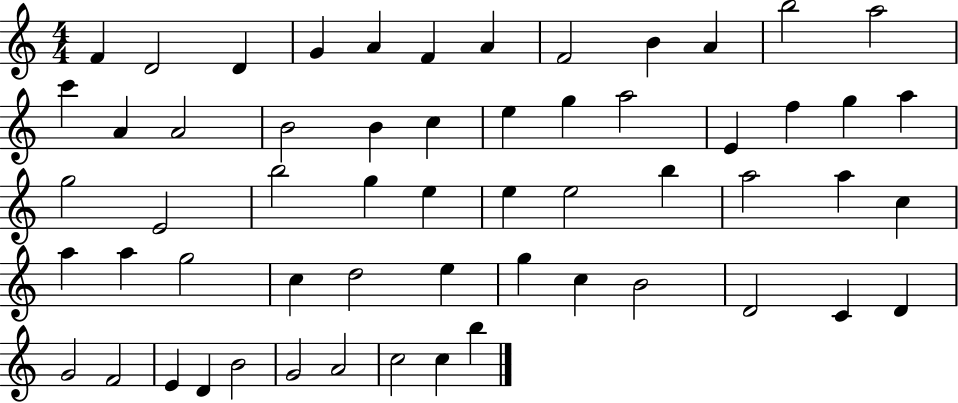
F4/q D4/h D4/q G4/q A4/q F4/q A4/q F4/h B4/q A4/q B5/h A5/h C6/q A4/q A4/h B4/h B4/q C5/q E5/q G5/q A5/h E4/q F5/q G5/q A5/q G5/h E4/h B5/h G5/q E5/q E5/q E5/h B5/q A5/h A5/q C5/q A5/q A5/q G5/h C5/q D5/h E5/q G5/q C5/q B4/h D4/h C4/q D4/q G4/h F4/h E4/q D4/q B4/h G4/h A4/h C5/h C5/q B5/q